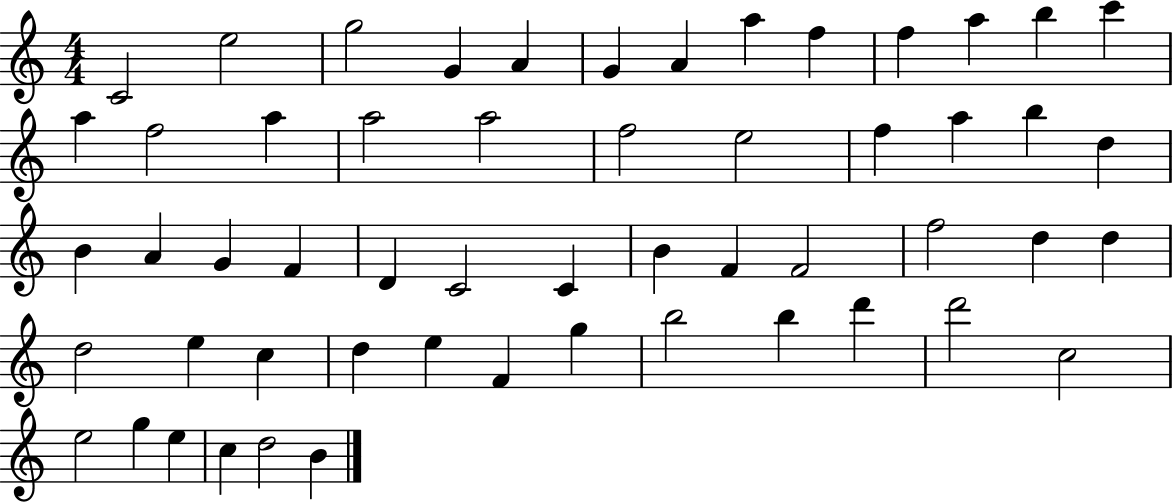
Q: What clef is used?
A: treble